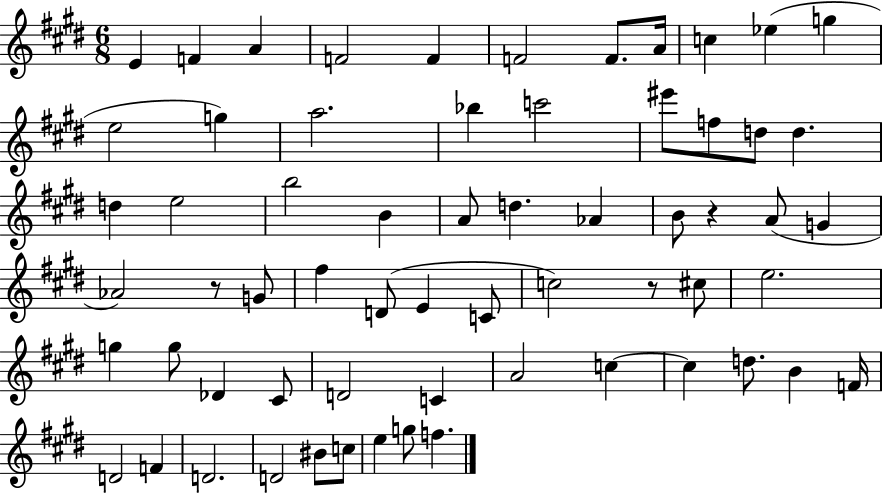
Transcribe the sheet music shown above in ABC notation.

X:1
T:
M:6/8
L:1/8
K:E
E2 =F2 A2 | =F4 =F2 | =F4 =F3/2 A/2 | =c2 (_e2 =g2 |
e4 =g2) | a6 | _b2 =c'4 | ^e' =f =d =d3 |
=d2 e4 | b4 B2 | A =d3 _A2 | B z2 (A =G2 |
_A4) z =G | f2 (=D E2 =C | =c4) z ^c | e6 |
=g2 =g _D2 C | =D4 =C2 | A4 =c2- | =c2 =d3/2 B2 =F/2 |
=D4 =F2 | =D6 | =D4 ^B =c | e2 =g =f3 |]